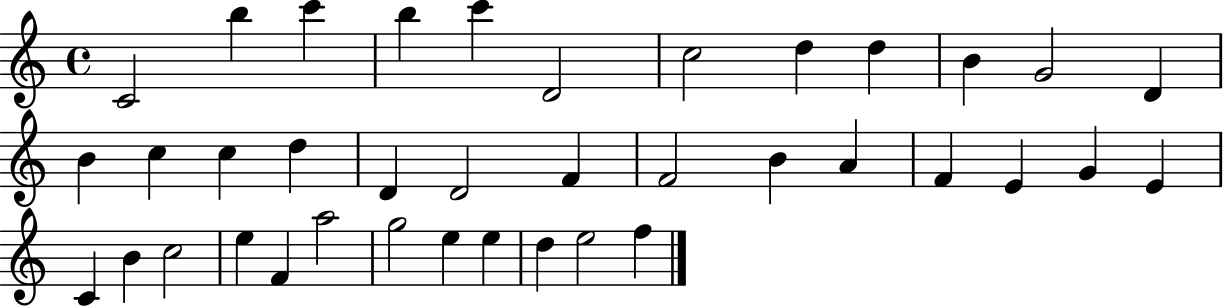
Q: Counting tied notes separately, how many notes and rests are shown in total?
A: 38